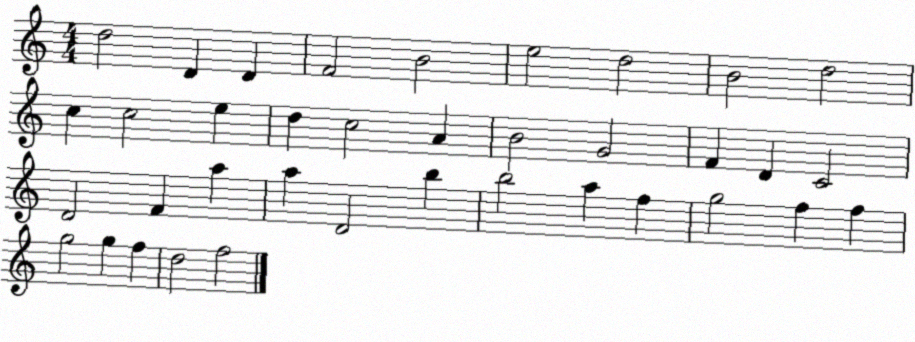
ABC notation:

X:1
T:
M:4/4
L:1/8
K:C
d4 D2 D2 | F4 B4 | e4 d4 | B4 d4 |
c2 c4 e2 | d2 c4 A2 | B4 G4 | F2 D2 C4 |
D4 F2 a2 | a2 D4 b2 | b4 a2 f2 | g4 f2 f2 |
g4 g2 f2 | d4 f4 |]